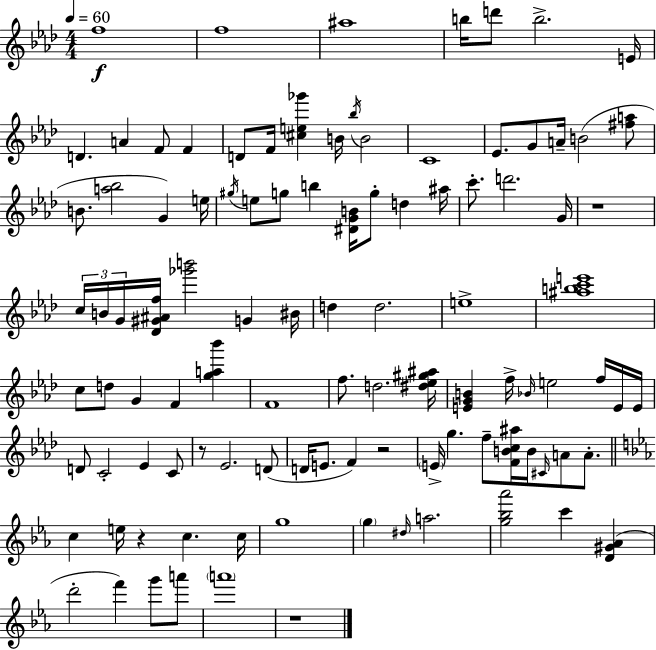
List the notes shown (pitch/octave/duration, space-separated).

F5/w F5/w A#5/w B5/s D6/e B5/h. E4/s D4/q. A4/q F4/e F4/q D4/e F4/s [C#5,E5,Gb6]/q B4/s {Bb5/s} B4/h C4/w Eb4/e. G4/e A4/s B4/h [F#5,A5]/e B4/e. [A5,Bb5]/h G4/q E5/s {G#5/s} E5/e G5/e B5/q [D#4,G4,B4]/s G5/e D5/q A#5/s C6/e. D6/h. G4/s R/w 3(C5/s B4/s G4/s) [Db4,G#4,A#4,F5]/s [Gb6,B6]/h G4/q B#4/s D5/q D5/h. E5/w [A#5,B5,C6,E6]/w C5/e D5/e G4/q F4/q [G5,A5,Bb6]/q F4/w F5/e. D5/h. [D#5,Eb5,G#5,A#5]/s [E4,G4,B4]/q F5/s {Bb4/s} E5/h F5/s E4/s E4/s D4/e C4/h Eb4/q C4/e R/e Eb4/h. D4/e D4/s E4/e. F4/q R/h E4/s G5/q. F5/e [F4,B4,C5,A#5]/s B4/s {C#4/s} A4/e A4/e. C5/q E5/s R/q C5/q. C5/s G5/w G5/q {D#5/s} A5/h. [G5,Bb5,Ab6]/h C6/q [D4,G#4,Ab4]/q D6/h F6/q G6/e A6/e A6/w R/w